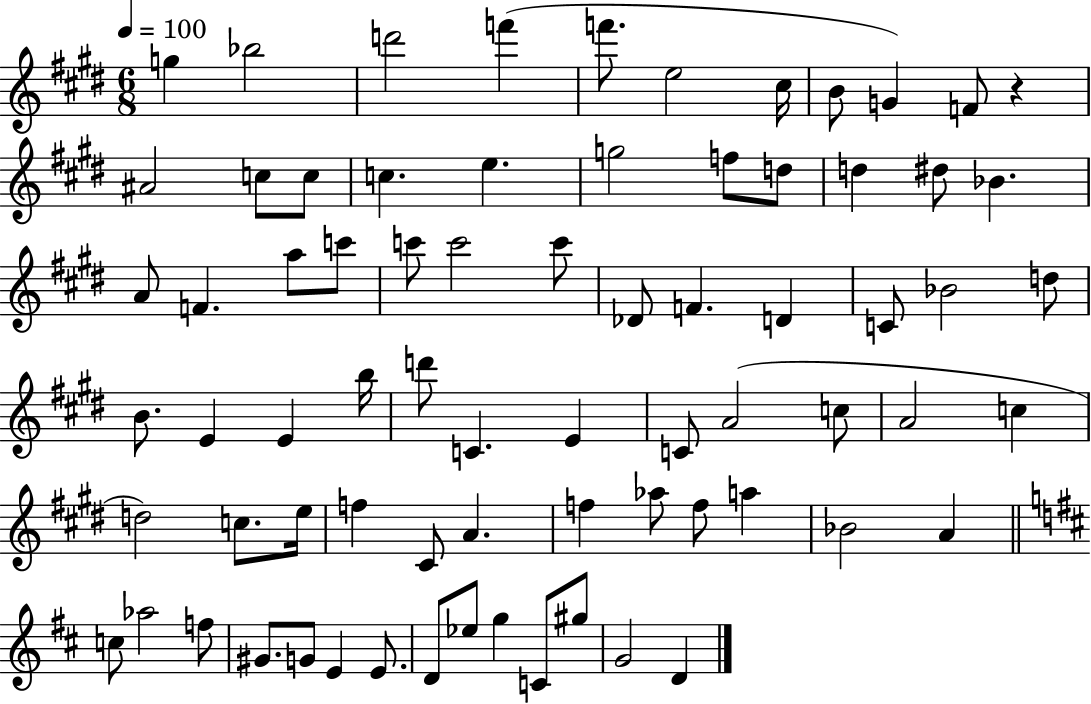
{
  \clef treble
  \numericTimeSignature
  \time 6/8
  \key e \major
  \tempo 4 = 100
  g''4 bes''2 | d'''2 f'''4( | f'''8. e''2 cis''16 | b'8 g'4) f'8 r4 | \break ais'2 c''8 c''8 | c''4. e''4. | g''2 f''8 d''8 | d''4 dis''8 bes'4. | \break a'8 f'4. a''8 c'''8 | c'''8 c'''2 c'''8 | des'8 f'4. d'4 | c'8 bes'2 d''8 | \break b'8. e'4 e'4 b''16 | d'''8 c'4. e'4 | c'8 a'2( c''8 | a'2 c''4 | \break d''2) c''8. e''16 | f''4 cis'8 a'4. | f''4 aes''8 f''8 a''4 | bes'2 a'4 | \break \bar "||" \break \key d \major c''8 aes''2 f''8 | gis'8. g'8 e'4 e'8. | d'8 ees''8 g''4 c'8 gis''8 | g'2 d'4 | \break \bar "|."
}